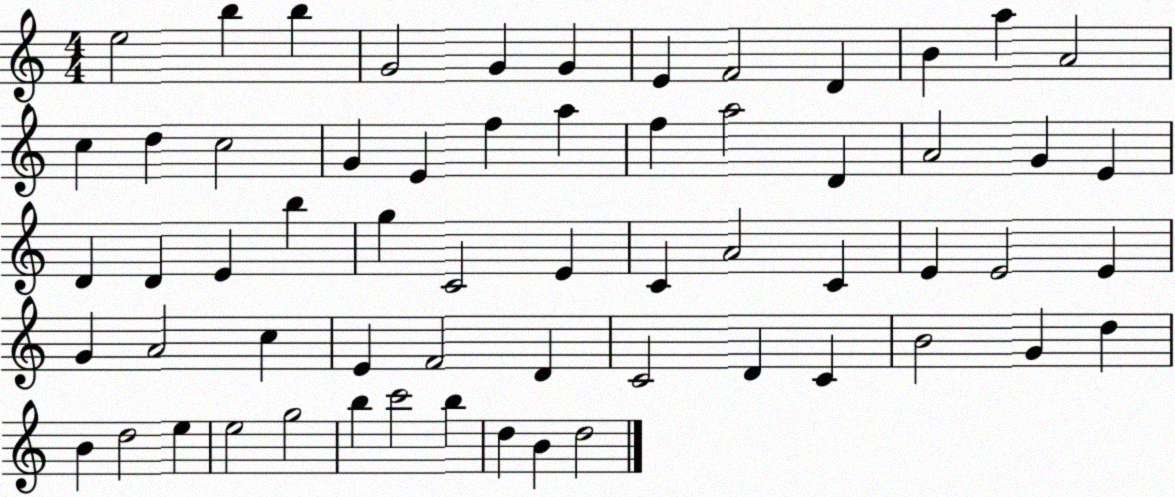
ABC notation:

X:1
T:
M:4/4
L:1/8
K:C
e4 b2 b2 | G4 G2 G2 | E2 F4 D2 | B2 a2 A4 |
c2 d2 c4 | G2 E2 f2 a2 | f2 a4 D2 | A4 G2 E2 |
D2 D2 E2 b2 | g2 C4 E2 | C2 A4 C2 | E2 E4 E2 |
G2 A4 c2 | E2 F4 D2 | C4 D2 C2 | B4 G2 d2 |
B2 d4 e2 | e4 g4 | b2 c'4 b2 | d2 B2 d4 |]